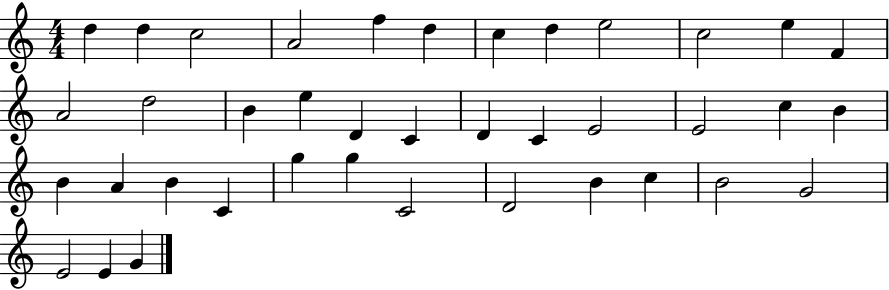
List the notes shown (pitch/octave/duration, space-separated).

D5/q D5/q C5/h A4/h F5/q D5/q C5/q D5/q E5/h C5/h E5/q F4/q A4/h D5/h B4/q E5/q D4/q C4/q D4/q C4/q E4/h E4/h C5/q B4/q B4/q A4/q B4/q C4/q G5/q G5/q C4/h D4/h B4/q C5/q B4/h G4/h E4/h E4/q G4/q